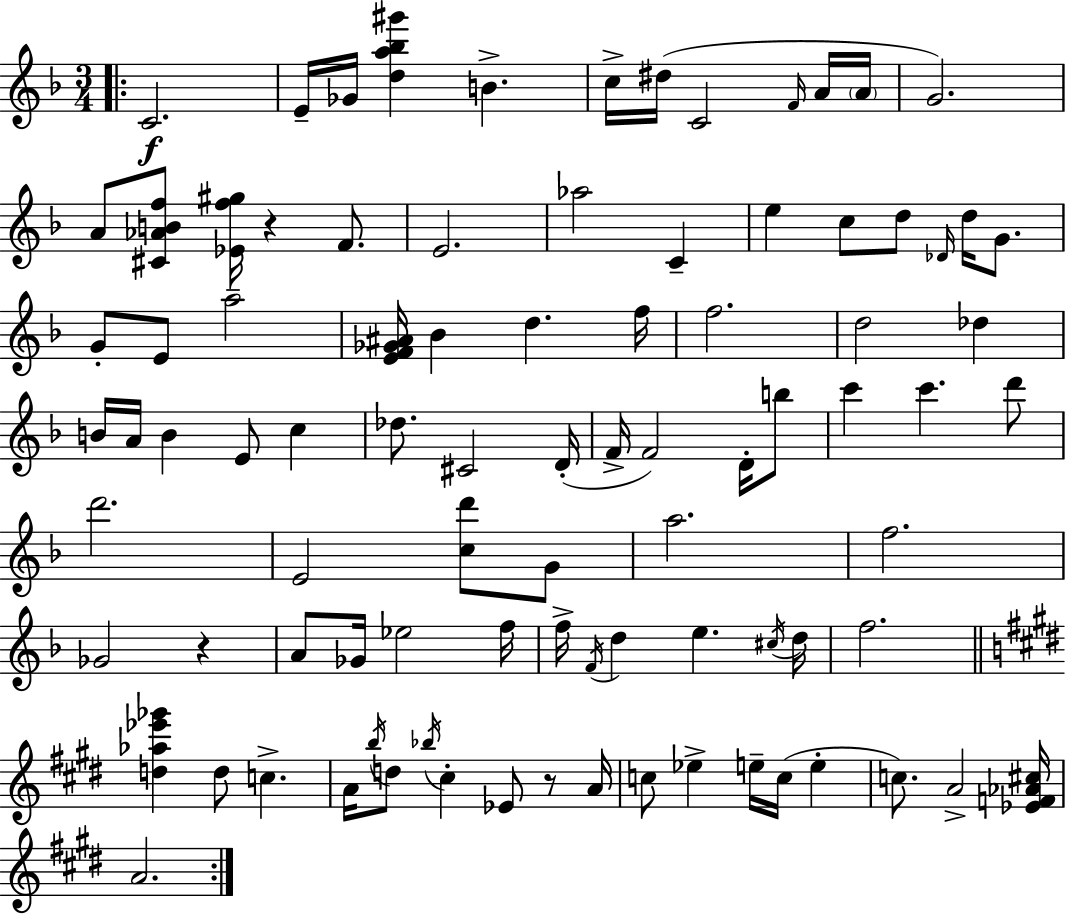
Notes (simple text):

C4/h. E4/s Gb4/s [D5,A5,Bb5,G#6]/q B4/q. C5/s D#5/s C4/h {F4/s} A4/s A4/s G4/h. A4/e [C#4,Ab4,B4,F5]/e [Eb4,F5,G#5]/s R/q F4/e. E4/h. Ab5/h C4/q E5/q C5/e D5/e {Db4/s} D5/s G4/e. G4/e E4/e A5/h [E4,F4,Gb4,A#4]/s Bb4/q D5/q. F5/s F5/h. D5/h Db5/q B4/s A4/s B4/q E4/e C5/q Db5/e. C#4/h D4/s F4/s F4/h D4/s B5/e C6/q C6/q. D6/e D6/h. E4/h [C5,D6]/e G4/e A5/h. F5/h. Gb4/h R/q A4/e Gb4/s Eb5/h F5/s F5/s {F4/s} D5/q E5/q. {C#5/s} D5/s F5/h. [D5,Ab5,Eb6,Gb6]/q D5/e C5/q. A4/s {B5/s} D5/e {Bb5/s} C#5/q Eb4/e R/e A4/s C5/e Eb5/q E5/s C5/s E5/q C5/e. A4/h [Eb4,F4,Ab4,C#5]/s A4/h.